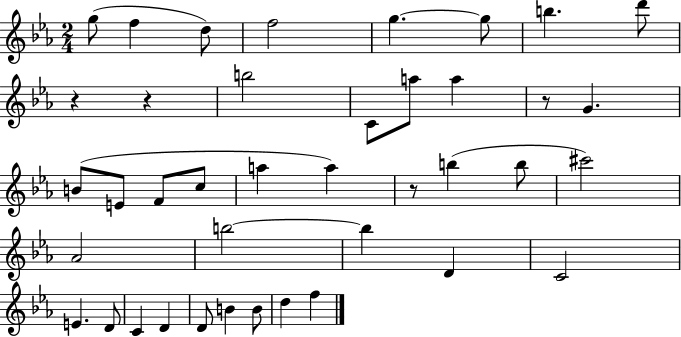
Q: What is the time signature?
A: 2/4